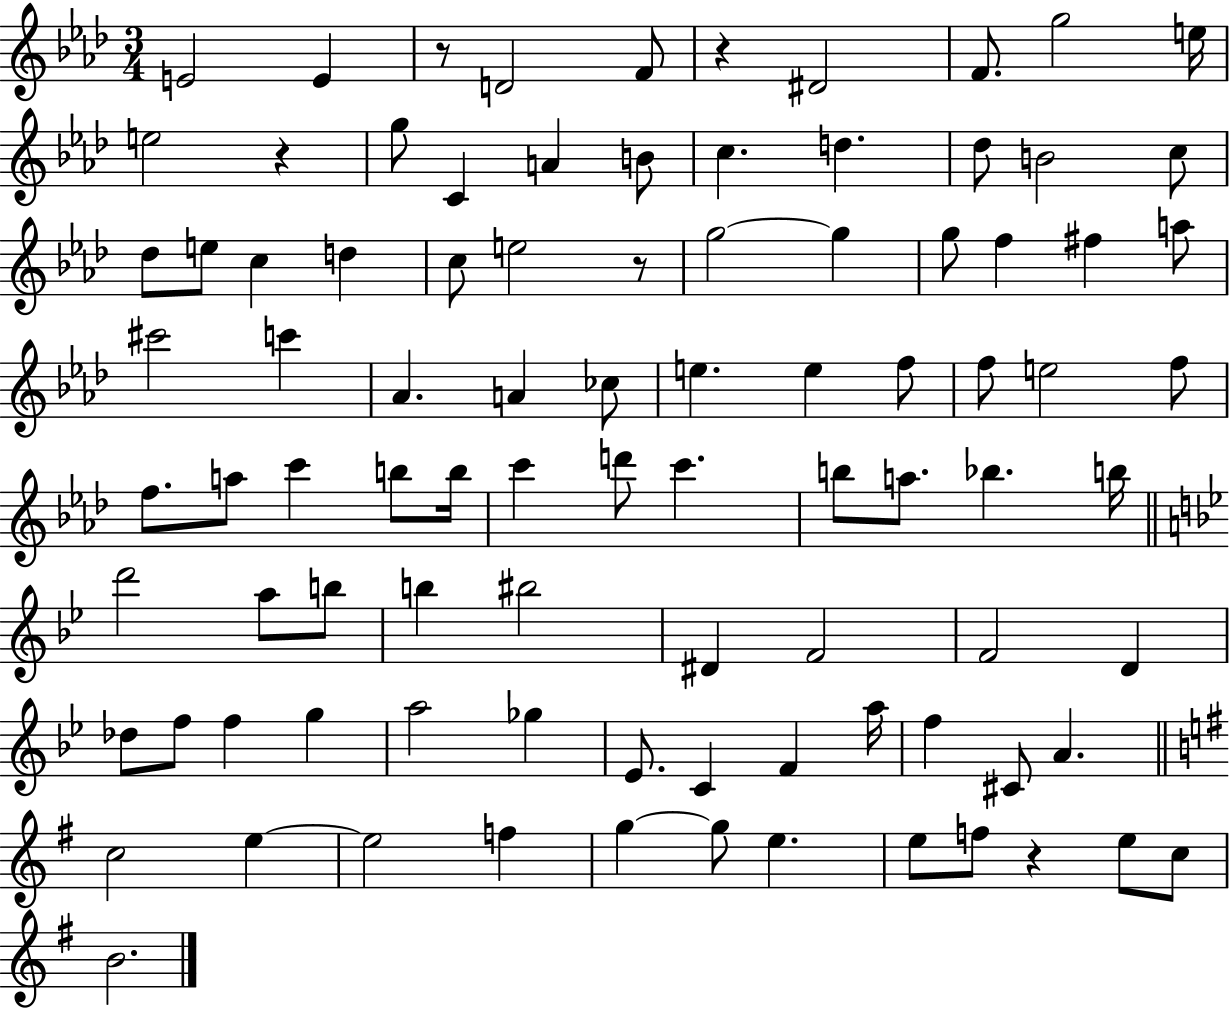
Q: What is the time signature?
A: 3/4